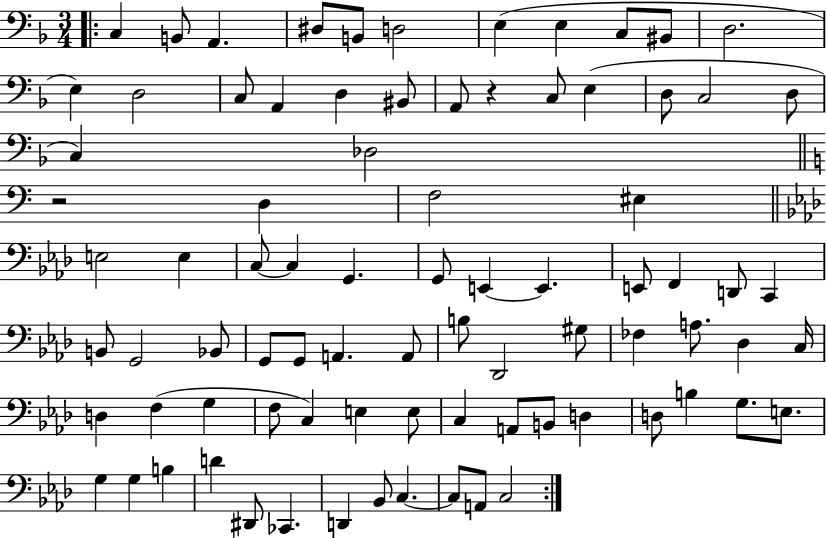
C3/q B2/e A2/q. D#3/e B2/e D3/h E3/q E3/q C3/e B#2/e D3/h. E3/q D3/h C3/e A2/q D3/q B#2/e A2/e R/q C3/e E3/q D3/e C3/h D3/e C3/q Db3/h R/h D3/q F3/h E#3/q E3/h E3/q C3/e C3/q G2/q. G2/e E2/q E2/q. E2/e F2/q D2/e C2/q B2/e G2/h Bb2/e G2/e G2/e A2/q. A2/e B3/e Db2/h G#3/e Fb3/q A3/e. Db3/q C3/s D3/q F3/q G3/q F3/e C3/q E3/q E3/e C3/q A2/e B2/e D3/q D3/e B3/q G3/e. E3/e. G3/q G3/q B3/q D4/q D#2/e Cb2/q. D2/q Bb2/e C3/q. C3/e A2/e C3/h